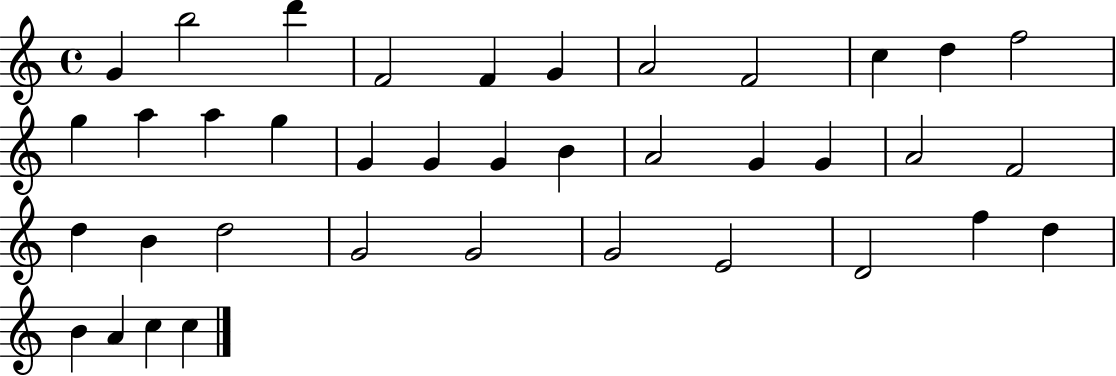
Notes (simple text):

G4/q B5/h D6/q F4/h F4/q G4/q A4/h F4/h C5/q D5/q F5/h G5/q A5/q A5/q G5/q G4/q G4/q G4/q B4/q A4/h G4/q G4/q A4/h F4/h D5/q B4/q D5/h G4/h G4/h G4/h E4/h D4/h F5/q D5/q B4/q A4/q C5/q C5/q